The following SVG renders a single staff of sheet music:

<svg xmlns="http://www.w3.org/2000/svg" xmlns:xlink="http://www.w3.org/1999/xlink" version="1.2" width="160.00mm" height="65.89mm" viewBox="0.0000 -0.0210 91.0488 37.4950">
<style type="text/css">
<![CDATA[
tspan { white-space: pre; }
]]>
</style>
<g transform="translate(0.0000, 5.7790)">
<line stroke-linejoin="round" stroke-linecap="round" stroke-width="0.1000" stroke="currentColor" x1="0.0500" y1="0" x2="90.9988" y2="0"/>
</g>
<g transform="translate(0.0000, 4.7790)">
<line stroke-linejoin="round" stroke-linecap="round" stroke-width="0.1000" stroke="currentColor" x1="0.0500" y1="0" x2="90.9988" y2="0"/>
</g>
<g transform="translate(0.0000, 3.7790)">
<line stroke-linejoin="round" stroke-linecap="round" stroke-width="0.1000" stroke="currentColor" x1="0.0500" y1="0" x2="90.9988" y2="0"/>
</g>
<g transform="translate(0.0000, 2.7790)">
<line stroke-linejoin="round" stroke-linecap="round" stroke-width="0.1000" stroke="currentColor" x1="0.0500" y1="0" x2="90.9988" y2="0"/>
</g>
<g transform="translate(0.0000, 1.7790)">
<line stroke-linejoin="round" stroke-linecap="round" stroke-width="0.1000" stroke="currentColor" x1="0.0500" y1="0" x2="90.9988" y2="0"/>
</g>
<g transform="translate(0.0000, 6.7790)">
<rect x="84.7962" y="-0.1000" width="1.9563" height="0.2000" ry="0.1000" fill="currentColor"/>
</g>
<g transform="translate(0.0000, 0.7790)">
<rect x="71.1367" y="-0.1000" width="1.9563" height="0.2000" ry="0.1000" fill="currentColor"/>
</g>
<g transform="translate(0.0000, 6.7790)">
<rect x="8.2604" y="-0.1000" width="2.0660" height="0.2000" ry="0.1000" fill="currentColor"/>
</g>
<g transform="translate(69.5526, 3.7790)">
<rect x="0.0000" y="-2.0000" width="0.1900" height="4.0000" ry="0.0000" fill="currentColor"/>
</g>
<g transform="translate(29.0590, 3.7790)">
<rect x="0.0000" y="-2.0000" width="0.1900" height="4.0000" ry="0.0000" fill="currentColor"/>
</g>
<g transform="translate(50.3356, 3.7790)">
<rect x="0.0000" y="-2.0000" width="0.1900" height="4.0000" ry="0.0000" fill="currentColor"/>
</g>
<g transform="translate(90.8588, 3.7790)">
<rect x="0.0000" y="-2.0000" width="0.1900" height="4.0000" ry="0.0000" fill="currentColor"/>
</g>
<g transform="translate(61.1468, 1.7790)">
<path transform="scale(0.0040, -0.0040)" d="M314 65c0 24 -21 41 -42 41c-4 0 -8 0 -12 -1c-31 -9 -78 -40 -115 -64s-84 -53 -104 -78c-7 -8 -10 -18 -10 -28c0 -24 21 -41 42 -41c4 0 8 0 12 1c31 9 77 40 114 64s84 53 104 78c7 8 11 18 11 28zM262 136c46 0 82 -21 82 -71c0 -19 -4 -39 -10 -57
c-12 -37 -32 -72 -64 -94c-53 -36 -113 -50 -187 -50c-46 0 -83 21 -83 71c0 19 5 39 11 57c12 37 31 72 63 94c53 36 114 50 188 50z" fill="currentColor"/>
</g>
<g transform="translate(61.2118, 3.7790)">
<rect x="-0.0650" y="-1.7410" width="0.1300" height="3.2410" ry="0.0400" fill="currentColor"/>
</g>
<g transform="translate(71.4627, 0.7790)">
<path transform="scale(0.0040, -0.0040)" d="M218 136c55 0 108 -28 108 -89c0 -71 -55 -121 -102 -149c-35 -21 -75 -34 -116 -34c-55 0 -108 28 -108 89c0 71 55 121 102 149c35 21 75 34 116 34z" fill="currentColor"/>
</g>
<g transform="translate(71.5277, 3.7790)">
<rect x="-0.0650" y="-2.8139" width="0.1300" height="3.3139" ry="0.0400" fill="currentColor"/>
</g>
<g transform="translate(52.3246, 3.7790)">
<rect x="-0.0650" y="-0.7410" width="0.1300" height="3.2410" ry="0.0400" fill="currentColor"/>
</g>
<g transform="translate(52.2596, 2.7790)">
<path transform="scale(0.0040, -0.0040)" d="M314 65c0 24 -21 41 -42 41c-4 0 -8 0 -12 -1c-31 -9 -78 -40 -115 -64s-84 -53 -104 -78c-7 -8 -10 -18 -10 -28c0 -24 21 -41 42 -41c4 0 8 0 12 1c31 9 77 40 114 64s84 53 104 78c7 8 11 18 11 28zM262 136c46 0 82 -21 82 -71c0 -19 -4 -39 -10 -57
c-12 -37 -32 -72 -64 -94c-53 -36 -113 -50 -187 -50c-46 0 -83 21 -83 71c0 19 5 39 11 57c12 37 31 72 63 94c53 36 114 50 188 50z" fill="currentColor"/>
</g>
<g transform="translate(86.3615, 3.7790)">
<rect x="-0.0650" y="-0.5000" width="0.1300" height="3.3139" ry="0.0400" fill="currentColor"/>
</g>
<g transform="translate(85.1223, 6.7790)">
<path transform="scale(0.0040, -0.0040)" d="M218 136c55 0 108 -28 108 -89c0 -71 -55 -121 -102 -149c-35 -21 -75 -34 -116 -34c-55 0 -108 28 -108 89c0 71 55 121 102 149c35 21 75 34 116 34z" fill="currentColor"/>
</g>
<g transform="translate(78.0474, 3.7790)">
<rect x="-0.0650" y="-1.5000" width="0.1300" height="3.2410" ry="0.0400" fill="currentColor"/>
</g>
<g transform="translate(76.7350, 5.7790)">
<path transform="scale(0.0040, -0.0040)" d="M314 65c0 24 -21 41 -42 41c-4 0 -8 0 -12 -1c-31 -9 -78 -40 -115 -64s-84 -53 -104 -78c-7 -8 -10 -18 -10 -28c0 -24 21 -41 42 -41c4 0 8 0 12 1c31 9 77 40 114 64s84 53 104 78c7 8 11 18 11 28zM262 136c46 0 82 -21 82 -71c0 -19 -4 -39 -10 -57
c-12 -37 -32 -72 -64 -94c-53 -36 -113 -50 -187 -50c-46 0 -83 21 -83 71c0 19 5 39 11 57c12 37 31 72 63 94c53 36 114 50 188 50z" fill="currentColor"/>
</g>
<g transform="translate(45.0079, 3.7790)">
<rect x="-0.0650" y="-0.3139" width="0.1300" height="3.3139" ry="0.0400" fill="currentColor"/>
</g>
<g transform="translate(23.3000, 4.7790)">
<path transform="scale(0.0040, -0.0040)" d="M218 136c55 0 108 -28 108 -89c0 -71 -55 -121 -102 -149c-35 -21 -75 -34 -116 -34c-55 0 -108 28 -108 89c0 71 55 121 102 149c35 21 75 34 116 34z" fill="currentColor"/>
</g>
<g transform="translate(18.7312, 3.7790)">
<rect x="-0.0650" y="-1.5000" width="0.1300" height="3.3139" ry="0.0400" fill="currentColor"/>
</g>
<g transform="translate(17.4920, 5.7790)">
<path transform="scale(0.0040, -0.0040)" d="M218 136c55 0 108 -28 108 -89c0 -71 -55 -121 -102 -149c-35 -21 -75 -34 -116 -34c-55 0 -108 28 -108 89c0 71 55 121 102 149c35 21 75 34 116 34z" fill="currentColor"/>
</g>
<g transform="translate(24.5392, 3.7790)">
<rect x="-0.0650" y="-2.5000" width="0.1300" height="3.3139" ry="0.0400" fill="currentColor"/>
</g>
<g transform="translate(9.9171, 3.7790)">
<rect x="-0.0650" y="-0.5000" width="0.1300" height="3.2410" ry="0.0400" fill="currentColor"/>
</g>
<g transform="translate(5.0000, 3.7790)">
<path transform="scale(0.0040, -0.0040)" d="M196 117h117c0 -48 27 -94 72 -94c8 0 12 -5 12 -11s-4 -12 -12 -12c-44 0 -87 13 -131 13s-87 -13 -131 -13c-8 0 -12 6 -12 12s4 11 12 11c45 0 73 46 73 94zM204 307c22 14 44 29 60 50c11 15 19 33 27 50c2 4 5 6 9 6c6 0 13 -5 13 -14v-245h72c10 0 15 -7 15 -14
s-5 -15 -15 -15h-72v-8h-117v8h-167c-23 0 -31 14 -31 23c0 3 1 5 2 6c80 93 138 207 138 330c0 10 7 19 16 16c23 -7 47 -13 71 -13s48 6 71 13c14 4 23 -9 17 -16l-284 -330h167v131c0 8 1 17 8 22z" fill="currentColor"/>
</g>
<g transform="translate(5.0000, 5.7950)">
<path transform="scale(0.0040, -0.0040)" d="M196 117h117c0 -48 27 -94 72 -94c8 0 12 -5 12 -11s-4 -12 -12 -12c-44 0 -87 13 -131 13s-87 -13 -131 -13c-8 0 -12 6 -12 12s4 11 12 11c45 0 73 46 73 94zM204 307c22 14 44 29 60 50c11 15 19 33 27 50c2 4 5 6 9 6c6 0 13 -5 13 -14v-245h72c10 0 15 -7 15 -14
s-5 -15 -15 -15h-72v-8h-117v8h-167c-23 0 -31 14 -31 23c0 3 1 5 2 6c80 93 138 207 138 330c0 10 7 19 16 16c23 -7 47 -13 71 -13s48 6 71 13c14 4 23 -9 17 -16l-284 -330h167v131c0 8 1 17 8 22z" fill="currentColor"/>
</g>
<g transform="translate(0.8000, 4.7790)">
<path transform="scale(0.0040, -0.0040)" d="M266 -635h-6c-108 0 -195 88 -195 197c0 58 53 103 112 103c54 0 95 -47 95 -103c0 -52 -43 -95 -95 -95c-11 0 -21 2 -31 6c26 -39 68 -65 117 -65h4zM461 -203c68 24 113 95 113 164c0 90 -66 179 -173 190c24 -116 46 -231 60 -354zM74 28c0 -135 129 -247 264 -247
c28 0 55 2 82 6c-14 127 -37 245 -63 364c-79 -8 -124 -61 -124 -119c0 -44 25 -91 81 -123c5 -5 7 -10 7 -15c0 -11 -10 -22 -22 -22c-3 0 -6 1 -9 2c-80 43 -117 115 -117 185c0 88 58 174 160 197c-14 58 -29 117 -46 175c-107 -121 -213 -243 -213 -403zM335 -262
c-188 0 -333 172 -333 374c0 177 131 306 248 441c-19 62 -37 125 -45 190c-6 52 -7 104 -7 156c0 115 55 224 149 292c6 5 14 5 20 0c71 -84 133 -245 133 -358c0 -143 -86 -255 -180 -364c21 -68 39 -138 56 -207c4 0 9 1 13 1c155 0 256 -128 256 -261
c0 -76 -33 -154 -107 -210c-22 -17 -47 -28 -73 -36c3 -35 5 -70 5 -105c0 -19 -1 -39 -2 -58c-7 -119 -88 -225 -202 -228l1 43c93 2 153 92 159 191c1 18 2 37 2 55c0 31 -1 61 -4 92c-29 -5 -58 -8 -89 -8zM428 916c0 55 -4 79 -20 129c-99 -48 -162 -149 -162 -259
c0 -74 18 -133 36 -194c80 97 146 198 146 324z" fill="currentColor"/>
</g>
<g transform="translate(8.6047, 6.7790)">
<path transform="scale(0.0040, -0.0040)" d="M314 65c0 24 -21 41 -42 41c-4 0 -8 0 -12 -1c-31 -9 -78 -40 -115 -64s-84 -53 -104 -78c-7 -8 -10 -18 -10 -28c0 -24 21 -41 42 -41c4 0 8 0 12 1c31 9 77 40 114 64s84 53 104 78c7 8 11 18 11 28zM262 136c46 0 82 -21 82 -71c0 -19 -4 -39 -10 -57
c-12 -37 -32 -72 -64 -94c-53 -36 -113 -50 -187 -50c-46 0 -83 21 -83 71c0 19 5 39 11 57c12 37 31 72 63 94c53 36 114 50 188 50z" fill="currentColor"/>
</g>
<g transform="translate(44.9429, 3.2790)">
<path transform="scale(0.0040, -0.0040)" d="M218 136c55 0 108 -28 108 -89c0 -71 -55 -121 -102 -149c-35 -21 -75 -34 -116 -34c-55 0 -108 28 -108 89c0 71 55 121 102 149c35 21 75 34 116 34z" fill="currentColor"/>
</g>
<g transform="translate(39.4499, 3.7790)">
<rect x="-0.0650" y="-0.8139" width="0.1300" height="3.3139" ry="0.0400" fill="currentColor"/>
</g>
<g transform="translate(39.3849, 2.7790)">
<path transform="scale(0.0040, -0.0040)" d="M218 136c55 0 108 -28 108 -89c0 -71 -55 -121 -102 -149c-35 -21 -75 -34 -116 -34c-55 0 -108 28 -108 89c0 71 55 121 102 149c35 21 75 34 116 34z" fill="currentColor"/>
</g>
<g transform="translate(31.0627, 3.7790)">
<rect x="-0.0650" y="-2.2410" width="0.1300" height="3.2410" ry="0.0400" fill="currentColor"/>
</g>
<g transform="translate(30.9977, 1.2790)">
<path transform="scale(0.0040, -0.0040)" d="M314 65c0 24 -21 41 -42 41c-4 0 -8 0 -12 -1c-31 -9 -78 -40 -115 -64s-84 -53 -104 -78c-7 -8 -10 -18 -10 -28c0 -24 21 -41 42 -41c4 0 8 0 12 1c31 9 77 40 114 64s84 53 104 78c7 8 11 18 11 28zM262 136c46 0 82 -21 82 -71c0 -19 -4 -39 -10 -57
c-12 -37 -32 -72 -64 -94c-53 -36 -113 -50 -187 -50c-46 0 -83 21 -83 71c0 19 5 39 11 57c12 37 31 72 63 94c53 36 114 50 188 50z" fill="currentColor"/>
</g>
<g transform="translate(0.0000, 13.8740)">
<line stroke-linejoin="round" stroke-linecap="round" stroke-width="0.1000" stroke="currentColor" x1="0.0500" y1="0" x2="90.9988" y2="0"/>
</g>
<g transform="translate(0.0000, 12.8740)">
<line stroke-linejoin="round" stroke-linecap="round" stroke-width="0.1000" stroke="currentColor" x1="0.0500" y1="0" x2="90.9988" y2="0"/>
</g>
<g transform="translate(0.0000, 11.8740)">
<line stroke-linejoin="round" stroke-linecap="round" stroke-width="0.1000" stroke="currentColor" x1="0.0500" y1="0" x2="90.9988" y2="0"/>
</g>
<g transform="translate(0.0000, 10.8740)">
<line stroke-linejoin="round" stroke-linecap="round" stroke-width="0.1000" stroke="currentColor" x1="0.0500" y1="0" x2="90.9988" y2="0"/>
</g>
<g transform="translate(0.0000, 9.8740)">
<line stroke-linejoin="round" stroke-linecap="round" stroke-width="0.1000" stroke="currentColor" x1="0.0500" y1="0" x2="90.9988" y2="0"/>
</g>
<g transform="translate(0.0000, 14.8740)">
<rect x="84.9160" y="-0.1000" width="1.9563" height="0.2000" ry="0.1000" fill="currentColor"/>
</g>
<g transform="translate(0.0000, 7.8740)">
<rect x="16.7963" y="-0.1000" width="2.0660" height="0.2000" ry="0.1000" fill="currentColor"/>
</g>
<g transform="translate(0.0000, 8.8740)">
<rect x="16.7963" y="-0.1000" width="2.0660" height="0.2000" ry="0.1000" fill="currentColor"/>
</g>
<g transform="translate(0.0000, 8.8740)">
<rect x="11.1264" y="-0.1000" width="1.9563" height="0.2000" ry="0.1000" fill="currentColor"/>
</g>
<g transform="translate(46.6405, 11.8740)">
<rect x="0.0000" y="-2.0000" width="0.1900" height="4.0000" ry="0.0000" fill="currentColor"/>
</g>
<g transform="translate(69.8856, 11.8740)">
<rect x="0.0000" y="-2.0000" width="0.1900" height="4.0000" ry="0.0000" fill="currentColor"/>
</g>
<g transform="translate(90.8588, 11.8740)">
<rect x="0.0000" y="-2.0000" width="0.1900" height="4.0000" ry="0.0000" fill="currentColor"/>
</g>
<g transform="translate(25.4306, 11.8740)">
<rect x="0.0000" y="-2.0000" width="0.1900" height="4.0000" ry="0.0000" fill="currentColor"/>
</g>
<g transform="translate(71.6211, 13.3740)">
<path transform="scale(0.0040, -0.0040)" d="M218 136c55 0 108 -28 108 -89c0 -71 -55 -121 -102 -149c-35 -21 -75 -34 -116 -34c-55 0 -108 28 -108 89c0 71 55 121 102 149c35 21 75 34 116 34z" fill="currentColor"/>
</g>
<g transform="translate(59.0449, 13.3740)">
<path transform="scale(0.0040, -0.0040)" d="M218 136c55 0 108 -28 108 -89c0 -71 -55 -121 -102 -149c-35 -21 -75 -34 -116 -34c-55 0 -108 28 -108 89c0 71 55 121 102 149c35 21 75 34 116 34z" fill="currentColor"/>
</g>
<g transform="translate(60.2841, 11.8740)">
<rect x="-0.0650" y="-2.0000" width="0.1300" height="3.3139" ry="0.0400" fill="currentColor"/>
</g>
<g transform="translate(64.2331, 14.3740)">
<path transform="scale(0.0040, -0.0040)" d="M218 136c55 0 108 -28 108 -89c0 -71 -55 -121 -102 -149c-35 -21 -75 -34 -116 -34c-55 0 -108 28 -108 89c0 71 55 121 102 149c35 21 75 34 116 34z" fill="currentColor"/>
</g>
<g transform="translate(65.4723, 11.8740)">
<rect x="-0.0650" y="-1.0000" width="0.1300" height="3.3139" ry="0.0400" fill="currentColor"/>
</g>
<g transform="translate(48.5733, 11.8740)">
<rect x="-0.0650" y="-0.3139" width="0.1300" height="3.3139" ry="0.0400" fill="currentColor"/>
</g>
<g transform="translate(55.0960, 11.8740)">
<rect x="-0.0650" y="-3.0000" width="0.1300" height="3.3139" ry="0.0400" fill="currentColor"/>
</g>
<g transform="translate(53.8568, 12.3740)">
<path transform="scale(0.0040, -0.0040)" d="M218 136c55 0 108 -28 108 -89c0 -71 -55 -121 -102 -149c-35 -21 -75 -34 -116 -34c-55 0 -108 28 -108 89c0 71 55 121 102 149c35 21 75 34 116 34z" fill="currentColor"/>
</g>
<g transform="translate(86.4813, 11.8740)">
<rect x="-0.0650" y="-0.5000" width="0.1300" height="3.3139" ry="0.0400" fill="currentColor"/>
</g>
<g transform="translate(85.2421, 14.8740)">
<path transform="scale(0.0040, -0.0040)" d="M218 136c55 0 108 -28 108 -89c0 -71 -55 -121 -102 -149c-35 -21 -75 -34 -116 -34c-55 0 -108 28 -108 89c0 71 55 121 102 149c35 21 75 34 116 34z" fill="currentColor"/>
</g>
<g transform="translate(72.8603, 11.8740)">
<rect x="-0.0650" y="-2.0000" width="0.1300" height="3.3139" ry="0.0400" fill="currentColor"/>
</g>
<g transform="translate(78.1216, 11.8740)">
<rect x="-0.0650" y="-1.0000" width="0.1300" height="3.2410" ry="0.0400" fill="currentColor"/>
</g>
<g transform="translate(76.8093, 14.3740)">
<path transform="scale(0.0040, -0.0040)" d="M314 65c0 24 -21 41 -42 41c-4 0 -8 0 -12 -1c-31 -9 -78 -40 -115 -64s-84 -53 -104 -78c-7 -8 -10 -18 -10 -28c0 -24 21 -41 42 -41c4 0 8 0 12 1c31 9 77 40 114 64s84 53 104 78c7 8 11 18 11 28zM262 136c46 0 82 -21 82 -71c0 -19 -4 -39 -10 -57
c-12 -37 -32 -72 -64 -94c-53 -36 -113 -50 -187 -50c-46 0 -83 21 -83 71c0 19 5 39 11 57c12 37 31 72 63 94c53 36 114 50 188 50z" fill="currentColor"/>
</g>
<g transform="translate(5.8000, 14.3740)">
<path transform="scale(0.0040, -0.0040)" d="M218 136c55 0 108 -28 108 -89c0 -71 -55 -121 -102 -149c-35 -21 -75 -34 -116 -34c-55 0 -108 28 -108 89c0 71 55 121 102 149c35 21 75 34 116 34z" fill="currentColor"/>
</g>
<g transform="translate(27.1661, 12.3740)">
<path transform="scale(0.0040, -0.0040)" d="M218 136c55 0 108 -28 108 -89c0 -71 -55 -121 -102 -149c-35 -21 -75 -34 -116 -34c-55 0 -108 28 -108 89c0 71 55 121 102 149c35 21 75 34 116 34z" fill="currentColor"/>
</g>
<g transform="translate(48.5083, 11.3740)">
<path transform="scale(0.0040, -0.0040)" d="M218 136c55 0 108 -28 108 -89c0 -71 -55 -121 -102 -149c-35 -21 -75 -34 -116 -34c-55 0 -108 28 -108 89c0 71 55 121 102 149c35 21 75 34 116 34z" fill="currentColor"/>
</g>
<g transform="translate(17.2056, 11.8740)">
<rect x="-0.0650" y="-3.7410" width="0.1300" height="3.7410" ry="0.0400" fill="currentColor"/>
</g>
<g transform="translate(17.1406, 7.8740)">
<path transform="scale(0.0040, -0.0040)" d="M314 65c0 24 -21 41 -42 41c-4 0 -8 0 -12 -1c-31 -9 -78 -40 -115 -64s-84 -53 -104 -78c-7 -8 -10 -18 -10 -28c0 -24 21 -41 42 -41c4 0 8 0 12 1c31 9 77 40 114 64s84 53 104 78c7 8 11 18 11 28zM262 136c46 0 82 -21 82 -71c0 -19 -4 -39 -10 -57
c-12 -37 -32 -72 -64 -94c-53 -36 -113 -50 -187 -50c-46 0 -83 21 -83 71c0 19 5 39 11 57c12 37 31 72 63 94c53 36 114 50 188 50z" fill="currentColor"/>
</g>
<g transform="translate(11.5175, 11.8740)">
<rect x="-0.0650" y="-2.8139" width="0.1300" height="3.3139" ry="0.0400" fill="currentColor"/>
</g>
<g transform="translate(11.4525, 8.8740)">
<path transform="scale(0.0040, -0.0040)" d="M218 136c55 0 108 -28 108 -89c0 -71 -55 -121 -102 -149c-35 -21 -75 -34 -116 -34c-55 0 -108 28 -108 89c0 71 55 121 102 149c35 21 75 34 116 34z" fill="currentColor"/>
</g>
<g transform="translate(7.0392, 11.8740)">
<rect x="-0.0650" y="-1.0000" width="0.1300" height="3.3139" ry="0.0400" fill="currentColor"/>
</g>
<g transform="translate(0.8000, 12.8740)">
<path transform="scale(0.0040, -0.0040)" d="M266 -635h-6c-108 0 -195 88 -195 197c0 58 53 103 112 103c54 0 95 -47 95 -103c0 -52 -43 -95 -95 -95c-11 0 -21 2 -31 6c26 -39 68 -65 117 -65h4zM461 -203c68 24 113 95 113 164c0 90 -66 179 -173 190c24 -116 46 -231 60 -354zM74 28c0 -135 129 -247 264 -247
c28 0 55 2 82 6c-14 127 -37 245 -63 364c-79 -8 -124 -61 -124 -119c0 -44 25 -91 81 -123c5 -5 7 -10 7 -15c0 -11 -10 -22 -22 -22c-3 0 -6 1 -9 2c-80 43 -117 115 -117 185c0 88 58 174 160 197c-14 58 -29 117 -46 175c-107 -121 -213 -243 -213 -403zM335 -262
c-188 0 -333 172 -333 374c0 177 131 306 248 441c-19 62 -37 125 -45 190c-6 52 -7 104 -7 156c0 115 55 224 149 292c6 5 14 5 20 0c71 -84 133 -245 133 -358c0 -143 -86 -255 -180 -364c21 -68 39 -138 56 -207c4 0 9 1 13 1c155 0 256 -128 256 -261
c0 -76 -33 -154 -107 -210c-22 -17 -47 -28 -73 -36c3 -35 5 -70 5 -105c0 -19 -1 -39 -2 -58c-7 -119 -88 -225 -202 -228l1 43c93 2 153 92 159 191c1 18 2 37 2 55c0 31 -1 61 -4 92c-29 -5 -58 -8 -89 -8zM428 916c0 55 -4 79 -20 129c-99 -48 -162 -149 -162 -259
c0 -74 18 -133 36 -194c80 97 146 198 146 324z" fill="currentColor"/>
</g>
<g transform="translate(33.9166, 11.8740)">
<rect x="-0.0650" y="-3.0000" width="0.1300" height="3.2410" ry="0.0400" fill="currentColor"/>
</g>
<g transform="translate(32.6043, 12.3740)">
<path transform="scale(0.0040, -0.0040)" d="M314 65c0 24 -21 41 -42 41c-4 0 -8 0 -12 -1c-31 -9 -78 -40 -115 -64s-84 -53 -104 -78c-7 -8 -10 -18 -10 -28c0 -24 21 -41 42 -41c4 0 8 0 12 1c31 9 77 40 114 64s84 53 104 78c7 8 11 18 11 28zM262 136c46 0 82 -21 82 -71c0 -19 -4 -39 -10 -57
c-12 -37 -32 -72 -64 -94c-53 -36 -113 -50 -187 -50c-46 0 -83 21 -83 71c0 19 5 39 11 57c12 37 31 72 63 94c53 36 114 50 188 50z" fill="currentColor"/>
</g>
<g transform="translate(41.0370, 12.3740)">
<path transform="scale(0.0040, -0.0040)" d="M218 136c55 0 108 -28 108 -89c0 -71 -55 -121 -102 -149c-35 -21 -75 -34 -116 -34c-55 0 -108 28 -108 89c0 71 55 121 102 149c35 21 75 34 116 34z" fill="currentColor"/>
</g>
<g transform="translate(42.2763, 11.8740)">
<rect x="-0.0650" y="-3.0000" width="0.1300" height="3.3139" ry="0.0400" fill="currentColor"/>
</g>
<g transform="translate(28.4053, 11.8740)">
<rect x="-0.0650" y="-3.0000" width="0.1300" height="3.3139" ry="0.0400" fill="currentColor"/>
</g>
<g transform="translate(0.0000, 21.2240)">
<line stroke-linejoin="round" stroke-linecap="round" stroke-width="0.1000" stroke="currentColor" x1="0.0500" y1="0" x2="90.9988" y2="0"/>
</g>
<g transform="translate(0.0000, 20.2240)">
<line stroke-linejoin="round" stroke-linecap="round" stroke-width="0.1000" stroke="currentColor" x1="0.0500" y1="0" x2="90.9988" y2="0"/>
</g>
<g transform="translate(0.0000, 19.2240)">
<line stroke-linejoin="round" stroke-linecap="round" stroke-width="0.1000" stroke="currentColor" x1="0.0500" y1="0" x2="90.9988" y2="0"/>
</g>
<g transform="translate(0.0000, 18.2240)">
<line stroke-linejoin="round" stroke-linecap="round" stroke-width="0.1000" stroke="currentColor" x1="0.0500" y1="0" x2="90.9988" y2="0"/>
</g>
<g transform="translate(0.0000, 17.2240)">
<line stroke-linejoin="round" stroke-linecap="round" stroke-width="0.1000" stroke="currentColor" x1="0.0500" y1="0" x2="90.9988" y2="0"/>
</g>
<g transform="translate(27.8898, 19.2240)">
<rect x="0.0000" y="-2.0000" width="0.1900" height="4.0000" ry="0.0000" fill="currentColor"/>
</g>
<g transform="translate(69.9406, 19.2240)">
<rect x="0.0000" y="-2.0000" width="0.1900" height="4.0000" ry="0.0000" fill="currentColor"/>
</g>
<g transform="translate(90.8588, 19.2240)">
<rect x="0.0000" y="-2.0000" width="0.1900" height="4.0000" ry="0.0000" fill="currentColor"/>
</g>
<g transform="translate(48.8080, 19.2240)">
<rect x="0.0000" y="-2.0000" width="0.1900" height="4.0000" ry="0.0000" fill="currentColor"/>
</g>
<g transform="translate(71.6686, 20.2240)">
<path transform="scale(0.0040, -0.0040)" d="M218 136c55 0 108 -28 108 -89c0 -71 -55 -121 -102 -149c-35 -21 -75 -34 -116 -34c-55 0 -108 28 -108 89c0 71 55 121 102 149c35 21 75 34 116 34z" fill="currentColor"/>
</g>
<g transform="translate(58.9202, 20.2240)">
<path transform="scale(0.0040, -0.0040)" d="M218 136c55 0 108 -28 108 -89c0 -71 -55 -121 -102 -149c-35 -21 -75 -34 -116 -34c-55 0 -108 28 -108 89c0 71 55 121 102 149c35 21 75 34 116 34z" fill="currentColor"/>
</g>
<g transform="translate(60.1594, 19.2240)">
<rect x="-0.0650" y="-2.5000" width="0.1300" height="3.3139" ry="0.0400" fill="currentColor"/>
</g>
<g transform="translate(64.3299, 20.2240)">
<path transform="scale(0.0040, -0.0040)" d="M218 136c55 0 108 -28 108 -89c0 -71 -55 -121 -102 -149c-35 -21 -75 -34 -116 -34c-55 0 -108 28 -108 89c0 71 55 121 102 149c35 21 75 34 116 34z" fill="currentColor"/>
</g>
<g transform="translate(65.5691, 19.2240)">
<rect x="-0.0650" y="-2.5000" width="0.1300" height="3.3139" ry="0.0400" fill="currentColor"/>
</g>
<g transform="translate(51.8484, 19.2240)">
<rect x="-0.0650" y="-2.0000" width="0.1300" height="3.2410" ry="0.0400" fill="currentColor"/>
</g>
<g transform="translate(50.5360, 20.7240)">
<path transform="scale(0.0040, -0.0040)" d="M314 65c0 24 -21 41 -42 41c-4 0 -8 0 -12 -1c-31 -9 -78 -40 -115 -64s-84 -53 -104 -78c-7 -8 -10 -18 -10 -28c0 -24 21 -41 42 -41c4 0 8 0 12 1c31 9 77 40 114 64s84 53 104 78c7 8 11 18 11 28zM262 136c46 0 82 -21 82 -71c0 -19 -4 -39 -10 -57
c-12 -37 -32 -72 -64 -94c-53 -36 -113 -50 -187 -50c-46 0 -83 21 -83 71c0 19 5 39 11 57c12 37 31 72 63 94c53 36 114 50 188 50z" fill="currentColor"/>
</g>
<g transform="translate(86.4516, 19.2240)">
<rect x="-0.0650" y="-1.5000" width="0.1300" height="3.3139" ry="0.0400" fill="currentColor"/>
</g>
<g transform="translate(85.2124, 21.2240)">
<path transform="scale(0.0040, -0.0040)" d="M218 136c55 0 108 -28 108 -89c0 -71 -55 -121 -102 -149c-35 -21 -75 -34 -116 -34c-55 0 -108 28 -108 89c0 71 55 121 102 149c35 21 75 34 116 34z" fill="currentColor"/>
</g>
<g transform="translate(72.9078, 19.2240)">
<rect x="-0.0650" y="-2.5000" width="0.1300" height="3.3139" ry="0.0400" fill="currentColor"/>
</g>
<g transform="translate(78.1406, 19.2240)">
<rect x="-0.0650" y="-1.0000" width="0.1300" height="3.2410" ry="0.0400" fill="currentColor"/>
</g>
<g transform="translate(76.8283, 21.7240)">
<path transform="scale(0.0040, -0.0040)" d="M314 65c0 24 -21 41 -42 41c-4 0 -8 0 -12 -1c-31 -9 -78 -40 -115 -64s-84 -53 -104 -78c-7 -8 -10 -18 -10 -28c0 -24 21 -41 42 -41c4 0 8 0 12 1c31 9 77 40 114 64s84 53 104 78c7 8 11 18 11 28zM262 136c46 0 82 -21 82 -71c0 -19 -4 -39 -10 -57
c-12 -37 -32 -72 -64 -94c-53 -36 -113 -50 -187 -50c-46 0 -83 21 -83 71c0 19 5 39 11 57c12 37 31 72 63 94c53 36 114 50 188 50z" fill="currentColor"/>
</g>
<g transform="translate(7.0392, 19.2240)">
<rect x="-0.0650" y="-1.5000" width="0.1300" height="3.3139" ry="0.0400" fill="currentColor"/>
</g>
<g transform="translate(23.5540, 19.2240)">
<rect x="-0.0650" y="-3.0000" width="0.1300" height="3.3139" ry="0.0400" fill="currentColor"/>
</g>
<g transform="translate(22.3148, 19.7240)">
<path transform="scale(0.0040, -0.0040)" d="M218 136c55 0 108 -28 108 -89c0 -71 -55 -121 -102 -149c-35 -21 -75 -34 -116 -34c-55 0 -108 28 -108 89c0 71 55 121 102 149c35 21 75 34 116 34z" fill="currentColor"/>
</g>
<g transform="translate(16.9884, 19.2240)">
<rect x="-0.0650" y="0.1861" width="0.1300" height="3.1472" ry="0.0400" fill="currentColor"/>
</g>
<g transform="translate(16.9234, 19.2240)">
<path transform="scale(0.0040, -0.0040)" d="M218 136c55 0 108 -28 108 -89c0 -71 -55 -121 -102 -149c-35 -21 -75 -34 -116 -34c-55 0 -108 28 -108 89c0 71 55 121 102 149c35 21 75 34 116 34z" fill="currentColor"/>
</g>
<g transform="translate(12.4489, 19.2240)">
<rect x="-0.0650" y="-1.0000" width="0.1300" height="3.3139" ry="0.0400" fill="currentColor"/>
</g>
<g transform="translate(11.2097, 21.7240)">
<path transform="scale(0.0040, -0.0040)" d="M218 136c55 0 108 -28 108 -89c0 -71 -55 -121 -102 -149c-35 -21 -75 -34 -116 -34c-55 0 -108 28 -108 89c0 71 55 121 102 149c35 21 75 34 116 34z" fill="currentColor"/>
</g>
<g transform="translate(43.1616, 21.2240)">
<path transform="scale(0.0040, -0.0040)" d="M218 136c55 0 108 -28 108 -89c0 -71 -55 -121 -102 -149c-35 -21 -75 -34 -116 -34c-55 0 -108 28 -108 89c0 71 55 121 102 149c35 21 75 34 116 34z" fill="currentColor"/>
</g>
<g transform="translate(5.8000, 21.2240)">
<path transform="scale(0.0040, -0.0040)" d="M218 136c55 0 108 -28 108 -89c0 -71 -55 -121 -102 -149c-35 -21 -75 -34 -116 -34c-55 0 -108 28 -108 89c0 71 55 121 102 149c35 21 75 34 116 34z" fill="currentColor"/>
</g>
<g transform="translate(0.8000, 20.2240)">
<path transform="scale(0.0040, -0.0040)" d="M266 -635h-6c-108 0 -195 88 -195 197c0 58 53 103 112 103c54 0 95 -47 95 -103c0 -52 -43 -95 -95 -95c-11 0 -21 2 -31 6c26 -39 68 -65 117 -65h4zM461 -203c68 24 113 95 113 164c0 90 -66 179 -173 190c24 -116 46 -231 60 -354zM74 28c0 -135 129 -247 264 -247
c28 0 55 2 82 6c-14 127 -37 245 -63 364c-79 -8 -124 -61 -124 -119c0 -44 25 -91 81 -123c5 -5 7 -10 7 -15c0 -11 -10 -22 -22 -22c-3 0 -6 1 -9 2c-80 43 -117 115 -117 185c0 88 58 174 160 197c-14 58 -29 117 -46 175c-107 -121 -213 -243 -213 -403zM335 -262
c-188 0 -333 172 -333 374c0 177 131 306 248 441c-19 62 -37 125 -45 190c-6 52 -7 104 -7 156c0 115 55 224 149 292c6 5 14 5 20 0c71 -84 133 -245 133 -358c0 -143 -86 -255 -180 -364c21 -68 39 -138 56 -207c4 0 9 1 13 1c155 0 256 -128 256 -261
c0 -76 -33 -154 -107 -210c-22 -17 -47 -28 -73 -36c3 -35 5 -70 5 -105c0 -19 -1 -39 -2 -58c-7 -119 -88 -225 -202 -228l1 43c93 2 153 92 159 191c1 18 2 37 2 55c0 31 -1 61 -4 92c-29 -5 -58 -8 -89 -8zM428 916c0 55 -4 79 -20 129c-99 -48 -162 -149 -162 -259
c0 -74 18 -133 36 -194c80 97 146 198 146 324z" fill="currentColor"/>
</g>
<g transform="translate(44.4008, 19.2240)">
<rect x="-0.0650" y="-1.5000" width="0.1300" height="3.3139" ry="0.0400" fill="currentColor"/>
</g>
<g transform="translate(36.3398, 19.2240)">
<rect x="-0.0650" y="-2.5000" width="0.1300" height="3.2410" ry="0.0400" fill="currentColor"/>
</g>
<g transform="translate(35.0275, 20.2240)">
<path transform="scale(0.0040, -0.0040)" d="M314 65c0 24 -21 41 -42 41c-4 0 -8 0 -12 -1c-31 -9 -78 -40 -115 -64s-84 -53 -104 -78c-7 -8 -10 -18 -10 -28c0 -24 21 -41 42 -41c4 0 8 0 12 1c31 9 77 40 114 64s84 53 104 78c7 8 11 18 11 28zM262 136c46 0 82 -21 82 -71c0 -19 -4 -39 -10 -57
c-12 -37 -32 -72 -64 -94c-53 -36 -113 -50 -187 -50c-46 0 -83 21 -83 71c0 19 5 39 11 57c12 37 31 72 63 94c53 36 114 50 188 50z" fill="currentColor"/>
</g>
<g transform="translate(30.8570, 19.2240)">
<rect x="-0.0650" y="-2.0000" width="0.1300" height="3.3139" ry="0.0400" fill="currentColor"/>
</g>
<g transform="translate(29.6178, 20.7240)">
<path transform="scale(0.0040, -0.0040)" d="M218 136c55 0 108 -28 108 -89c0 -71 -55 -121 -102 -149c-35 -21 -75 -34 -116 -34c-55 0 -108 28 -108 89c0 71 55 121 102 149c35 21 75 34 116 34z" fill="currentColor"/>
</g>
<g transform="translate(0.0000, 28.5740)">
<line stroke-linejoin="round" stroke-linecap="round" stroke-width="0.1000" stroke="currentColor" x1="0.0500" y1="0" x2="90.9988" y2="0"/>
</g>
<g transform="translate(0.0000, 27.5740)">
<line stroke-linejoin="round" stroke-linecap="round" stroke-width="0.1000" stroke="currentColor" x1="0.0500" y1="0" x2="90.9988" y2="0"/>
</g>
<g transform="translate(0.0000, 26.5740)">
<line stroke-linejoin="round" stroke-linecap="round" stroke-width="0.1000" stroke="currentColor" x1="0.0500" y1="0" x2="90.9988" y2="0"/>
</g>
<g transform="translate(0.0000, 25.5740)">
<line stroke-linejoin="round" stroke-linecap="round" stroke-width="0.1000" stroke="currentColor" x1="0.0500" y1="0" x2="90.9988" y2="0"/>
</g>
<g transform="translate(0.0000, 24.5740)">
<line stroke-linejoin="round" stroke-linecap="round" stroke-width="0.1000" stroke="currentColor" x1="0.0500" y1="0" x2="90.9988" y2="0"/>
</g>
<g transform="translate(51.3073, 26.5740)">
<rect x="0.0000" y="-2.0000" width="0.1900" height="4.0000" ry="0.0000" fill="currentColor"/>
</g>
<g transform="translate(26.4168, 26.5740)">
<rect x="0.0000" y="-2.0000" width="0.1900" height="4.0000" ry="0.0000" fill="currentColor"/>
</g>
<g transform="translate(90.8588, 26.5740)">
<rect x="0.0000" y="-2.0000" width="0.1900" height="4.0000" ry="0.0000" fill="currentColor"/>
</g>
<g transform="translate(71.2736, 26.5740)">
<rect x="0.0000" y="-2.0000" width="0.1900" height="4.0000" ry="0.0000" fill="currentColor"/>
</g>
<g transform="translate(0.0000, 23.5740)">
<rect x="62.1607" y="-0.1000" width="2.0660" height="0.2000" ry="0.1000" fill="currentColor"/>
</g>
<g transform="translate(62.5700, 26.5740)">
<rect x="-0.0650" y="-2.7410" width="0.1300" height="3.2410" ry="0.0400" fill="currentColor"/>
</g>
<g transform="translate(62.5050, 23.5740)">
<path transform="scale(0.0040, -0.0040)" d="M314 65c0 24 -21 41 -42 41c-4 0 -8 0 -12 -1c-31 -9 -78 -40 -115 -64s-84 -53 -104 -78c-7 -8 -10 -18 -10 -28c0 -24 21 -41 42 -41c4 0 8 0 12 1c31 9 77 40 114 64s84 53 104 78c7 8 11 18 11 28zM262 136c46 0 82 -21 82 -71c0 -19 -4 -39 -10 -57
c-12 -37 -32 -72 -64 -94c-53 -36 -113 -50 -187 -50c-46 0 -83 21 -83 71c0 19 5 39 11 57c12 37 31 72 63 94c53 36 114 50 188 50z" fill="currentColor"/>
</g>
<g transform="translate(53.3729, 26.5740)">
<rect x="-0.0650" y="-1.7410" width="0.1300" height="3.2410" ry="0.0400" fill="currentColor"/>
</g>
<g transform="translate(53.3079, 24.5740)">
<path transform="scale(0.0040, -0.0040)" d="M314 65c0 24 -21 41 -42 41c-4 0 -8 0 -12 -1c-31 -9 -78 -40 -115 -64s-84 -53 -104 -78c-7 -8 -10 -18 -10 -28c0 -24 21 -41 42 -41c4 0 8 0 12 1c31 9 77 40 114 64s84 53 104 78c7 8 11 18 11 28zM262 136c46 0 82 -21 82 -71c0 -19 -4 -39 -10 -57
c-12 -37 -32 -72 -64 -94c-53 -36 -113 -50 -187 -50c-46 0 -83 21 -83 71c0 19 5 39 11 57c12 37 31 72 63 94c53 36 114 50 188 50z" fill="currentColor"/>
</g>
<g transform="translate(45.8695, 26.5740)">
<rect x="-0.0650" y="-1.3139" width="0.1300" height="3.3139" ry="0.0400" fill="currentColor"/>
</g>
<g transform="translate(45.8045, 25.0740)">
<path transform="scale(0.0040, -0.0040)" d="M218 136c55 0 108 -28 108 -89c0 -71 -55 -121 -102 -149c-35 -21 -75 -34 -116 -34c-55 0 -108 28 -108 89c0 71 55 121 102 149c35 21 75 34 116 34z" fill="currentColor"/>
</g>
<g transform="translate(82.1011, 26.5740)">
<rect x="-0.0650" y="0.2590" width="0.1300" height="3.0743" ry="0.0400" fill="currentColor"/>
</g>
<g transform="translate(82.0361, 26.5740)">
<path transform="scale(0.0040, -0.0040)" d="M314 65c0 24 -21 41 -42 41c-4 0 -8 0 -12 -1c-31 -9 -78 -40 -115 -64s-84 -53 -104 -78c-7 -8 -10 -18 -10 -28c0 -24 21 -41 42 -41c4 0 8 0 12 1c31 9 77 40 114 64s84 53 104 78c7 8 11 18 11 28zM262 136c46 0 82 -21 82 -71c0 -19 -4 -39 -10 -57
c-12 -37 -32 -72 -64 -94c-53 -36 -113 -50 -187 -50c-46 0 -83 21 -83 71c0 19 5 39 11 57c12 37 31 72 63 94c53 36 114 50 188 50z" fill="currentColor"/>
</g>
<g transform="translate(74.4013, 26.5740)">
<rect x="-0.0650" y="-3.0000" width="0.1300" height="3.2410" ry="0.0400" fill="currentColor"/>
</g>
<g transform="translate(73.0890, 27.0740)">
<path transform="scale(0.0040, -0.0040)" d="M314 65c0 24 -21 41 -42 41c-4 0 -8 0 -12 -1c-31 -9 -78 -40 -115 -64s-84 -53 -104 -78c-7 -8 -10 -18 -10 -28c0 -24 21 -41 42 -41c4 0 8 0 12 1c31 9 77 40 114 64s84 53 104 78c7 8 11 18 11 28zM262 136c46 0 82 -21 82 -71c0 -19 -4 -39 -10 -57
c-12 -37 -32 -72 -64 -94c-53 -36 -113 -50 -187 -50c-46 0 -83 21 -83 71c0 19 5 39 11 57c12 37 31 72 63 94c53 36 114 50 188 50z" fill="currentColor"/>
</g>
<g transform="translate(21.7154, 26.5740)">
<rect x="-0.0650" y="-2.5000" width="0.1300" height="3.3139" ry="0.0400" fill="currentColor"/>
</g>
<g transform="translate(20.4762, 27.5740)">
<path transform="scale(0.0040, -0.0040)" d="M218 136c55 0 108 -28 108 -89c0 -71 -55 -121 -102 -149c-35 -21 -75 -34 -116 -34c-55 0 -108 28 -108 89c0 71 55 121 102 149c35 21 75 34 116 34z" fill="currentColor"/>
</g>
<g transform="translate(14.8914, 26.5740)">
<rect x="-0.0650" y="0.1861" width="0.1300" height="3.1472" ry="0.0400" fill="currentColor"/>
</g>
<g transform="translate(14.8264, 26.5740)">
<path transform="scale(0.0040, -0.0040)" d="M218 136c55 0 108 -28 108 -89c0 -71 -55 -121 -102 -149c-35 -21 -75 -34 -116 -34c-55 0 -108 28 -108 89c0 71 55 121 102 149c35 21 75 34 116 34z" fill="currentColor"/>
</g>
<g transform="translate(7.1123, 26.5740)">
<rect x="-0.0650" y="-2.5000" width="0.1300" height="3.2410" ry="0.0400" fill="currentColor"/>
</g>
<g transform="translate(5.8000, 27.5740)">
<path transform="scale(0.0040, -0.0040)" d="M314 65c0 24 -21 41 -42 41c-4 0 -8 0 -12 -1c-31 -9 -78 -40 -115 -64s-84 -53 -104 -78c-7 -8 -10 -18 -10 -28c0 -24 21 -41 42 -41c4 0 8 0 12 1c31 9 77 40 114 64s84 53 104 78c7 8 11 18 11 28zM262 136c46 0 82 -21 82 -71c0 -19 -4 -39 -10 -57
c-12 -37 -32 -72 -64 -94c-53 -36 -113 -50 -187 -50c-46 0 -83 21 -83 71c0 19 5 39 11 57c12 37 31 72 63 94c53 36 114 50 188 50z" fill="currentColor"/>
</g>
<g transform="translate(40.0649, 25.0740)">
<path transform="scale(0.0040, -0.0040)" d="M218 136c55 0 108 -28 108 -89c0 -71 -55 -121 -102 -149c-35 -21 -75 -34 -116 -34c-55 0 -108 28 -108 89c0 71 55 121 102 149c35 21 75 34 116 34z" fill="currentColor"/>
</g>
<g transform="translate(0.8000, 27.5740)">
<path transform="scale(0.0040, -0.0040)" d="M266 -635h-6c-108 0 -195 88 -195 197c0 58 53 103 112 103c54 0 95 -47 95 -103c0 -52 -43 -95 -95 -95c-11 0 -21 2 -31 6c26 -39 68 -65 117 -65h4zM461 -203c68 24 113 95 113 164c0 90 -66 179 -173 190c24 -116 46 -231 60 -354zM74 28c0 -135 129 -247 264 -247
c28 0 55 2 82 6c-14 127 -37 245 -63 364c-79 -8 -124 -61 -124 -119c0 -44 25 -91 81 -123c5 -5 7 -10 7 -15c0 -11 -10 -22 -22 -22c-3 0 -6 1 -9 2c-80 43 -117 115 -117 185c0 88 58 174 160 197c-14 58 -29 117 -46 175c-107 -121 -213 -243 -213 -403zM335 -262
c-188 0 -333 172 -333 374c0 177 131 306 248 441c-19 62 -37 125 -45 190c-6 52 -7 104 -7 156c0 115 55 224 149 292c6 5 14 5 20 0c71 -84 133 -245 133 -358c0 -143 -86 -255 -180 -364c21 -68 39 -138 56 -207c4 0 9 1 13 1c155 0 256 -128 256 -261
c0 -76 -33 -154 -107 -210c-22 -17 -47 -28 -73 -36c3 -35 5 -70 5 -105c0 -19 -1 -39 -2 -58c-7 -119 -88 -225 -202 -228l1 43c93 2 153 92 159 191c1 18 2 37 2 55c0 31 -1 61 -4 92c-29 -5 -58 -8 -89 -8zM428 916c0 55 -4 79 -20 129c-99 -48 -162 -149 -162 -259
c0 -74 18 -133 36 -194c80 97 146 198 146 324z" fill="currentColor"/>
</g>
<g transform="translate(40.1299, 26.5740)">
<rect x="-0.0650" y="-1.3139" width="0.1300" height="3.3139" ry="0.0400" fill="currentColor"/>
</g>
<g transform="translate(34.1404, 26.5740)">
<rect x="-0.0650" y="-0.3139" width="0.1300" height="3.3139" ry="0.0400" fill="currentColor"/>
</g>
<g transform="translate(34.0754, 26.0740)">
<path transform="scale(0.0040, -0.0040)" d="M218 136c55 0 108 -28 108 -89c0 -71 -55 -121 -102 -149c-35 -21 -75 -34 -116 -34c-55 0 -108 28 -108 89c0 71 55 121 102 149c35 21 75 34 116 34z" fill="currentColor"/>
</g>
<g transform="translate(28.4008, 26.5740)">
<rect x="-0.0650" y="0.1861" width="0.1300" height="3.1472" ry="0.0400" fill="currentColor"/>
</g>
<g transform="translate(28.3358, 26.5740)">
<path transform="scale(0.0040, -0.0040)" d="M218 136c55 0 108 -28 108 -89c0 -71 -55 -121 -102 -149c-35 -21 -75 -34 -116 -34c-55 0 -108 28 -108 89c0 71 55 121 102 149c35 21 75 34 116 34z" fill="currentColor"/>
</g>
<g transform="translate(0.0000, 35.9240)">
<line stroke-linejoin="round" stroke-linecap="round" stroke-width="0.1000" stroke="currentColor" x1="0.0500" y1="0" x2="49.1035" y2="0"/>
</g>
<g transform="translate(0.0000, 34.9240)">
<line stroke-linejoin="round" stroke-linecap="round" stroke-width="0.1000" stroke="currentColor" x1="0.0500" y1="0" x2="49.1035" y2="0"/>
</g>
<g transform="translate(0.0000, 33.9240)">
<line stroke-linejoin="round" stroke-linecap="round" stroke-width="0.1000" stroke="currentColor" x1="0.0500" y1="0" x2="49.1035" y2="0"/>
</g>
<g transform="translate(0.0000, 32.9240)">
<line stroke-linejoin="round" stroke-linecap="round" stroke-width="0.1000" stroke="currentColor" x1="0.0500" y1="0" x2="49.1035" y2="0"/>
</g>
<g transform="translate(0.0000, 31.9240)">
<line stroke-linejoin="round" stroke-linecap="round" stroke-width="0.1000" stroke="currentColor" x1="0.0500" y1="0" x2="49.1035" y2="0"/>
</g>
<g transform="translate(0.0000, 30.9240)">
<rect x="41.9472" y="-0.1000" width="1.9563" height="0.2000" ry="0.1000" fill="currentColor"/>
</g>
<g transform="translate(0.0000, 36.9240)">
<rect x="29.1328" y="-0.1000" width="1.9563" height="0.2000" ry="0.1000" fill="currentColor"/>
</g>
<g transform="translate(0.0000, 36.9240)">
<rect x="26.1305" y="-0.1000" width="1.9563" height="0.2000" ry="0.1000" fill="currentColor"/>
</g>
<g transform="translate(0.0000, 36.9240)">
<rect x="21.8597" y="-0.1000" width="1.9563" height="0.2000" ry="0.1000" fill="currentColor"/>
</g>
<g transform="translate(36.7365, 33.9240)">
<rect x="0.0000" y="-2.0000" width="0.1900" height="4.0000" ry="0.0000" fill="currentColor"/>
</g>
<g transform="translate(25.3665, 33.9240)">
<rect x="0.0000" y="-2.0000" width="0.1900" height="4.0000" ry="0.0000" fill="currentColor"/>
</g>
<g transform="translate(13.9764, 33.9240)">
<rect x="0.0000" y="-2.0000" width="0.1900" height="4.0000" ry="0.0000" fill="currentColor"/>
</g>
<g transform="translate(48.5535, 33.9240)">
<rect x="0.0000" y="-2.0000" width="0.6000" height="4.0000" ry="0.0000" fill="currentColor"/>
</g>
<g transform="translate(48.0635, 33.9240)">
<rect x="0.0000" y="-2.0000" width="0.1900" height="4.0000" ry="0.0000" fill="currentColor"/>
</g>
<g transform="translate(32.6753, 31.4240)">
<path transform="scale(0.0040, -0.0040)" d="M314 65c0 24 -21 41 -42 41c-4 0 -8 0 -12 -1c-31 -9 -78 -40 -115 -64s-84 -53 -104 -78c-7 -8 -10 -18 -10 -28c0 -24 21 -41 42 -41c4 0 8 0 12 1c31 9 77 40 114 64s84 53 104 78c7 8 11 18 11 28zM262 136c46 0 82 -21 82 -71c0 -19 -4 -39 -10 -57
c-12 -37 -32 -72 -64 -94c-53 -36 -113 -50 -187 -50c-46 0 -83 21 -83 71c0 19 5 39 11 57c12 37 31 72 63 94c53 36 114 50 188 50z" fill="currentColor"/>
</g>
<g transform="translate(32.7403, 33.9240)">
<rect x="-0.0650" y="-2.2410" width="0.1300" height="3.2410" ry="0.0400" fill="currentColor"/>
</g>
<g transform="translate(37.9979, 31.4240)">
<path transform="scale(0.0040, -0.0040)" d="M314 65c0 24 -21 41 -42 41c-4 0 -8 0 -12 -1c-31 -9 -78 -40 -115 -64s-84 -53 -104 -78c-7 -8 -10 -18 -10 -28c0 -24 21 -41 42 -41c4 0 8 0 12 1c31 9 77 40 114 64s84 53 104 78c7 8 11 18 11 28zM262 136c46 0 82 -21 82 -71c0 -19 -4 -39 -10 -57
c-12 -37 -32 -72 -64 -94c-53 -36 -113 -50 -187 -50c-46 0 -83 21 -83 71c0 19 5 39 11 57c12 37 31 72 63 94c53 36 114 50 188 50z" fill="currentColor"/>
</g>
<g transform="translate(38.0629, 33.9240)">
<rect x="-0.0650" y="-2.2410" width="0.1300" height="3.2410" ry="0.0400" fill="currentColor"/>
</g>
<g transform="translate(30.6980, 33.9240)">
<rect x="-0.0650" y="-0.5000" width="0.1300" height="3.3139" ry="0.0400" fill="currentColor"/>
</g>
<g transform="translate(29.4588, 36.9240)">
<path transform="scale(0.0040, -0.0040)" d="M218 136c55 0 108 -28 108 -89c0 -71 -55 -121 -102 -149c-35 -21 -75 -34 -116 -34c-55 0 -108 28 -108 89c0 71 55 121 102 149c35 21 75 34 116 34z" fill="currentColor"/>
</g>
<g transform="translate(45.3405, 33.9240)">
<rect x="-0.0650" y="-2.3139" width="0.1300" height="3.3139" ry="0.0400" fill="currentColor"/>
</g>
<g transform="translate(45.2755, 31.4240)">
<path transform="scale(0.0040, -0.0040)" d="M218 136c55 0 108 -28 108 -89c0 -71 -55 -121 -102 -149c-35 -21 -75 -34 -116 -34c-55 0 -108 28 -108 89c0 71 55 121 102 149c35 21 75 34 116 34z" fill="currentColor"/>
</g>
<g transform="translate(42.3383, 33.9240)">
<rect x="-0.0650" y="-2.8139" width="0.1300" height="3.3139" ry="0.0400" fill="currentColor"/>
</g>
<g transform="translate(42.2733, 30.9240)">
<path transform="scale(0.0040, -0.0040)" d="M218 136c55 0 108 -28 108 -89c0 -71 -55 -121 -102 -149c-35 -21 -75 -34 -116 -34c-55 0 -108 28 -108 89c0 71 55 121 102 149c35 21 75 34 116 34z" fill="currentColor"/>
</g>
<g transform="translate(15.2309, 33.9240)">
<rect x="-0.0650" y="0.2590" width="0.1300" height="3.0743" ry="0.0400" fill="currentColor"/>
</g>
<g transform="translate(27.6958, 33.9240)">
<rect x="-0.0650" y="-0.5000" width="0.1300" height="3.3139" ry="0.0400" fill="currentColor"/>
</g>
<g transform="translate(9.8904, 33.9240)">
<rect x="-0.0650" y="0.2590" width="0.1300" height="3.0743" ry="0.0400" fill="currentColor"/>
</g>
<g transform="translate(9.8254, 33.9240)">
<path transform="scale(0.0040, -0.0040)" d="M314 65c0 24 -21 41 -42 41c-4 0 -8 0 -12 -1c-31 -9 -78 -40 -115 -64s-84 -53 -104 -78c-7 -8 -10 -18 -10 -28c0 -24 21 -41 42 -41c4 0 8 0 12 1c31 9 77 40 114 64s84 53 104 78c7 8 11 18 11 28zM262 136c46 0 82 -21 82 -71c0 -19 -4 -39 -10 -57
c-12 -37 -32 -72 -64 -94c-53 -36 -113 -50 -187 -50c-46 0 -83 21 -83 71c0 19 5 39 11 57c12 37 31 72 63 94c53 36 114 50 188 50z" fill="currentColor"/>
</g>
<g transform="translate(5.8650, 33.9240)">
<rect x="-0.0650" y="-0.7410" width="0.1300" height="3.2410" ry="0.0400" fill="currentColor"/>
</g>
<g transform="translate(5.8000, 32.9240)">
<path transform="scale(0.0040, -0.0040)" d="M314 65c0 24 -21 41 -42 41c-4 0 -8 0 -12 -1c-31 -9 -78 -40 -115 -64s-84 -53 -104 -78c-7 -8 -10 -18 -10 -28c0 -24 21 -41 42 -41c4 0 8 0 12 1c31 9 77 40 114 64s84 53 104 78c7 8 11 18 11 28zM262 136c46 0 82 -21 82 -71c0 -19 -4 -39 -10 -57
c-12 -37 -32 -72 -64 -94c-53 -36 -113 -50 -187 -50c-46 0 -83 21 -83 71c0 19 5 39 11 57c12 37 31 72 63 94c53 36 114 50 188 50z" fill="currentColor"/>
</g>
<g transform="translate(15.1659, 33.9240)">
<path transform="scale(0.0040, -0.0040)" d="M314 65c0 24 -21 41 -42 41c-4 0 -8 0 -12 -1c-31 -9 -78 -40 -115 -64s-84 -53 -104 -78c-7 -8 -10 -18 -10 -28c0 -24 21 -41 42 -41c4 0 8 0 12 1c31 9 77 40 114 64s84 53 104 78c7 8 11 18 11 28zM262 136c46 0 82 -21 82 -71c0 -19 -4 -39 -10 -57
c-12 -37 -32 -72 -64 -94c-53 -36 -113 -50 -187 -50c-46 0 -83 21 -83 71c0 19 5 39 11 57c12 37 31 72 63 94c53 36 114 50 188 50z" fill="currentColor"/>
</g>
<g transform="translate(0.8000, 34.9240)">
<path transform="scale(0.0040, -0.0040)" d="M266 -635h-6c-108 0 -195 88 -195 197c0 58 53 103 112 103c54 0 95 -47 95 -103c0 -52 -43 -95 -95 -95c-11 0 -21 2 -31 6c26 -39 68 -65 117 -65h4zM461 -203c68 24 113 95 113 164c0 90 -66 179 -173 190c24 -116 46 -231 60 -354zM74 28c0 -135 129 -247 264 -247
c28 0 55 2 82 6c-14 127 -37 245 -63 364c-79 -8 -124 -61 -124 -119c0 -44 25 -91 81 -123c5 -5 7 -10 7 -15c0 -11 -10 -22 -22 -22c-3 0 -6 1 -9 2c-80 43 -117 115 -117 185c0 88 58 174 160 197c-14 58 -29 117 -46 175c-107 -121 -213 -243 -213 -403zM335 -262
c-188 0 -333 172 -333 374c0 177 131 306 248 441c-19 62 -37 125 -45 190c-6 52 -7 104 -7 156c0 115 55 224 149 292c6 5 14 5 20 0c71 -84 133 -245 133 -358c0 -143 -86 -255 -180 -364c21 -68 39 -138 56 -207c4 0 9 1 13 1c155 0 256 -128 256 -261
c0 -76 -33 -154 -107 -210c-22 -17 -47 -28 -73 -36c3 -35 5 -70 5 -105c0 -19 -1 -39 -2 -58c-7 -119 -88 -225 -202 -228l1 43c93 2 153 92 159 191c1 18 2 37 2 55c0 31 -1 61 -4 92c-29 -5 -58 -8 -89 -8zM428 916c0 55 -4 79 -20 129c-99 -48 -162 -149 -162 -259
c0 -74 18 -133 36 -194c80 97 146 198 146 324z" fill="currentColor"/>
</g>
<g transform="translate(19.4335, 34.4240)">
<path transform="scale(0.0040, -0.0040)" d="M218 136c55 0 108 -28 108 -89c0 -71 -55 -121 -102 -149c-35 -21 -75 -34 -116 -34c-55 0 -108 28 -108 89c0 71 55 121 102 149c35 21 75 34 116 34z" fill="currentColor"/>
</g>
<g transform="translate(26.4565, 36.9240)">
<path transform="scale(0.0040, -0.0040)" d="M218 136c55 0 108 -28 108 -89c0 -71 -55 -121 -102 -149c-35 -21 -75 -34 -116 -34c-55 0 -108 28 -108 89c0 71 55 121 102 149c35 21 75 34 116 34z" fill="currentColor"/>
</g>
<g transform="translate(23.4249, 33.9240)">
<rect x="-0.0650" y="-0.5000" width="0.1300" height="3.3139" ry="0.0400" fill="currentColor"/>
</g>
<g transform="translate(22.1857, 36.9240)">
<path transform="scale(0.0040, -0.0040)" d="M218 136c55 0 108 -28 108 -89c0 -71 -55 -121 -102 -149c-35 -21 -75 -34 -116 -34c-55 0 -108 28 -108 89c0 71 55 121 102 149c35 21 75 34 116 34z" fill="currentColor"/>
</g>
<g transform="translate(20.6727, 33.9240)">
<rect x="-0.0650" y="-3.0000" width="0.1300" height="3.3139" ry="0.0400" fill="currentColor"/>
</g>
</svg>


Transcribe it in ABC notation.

X:1
T:
M:4/4
L:1/8
K:C
C4 E2 G2 | g4 d2 c2 | d4 f4 | a2 E4 C2 |
D2 a2 c'4 | A2 A4 A2 | c2 A2 F2 D2 | F2 D4 C2 |
E2 D2 B2 A2 | F2 G4 E2 | F4 G2 G2 | G2 D4 E2 |
G4 B2 G2 | B2 c2 e2 e2 | f4 a4 | A4 B4 |
d4 B4 | B4 A2 C2 | C2 C2 g4 | g4 a2 g2 |]